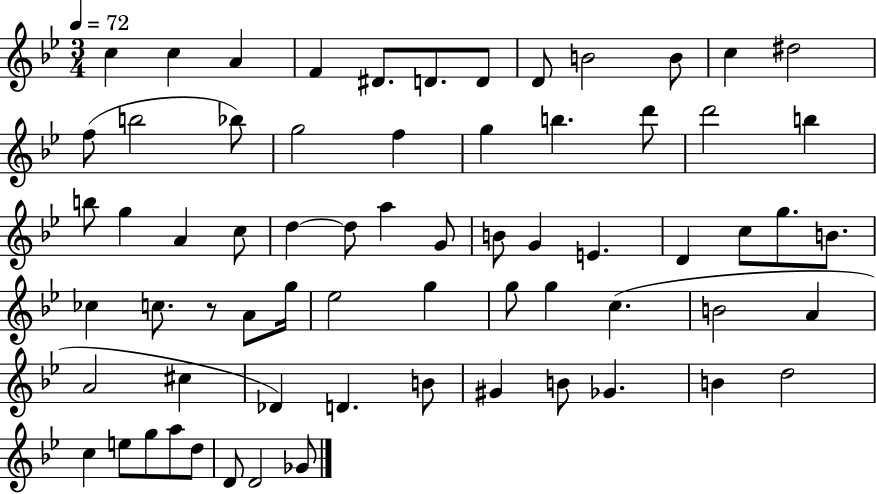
{
  \clef treble
  \numericTimeSignature
  \time 3/4
  \key bes \major
  \tempo 4 = 72
  c''4 c''4 a'4 | f'4 dis'8. d'8. d'8 | d'8 b'2 b'8 | c''4 dis''2 | \break f''8( b''2 bes''8) | g''2 f''4 | g''4 b''4. d'''8 | d'''2 b''4 | \break b''8 g''4 a'4 c''8 | d''4~ d''8 a''4 g'8 | b'8 g'4 e'4. | d'4 c''8 g''8. b'8. | \break ces''4 c''8. r8 a'8 g''16 | ees''2 g''4 | g''8 g''4 c''4.( | b'2 a'4 | \break a'2 cis''4 | des'4) d'4. b'8 | gis'4 b'8 ges'4. | b'4 d''2 | \break c''4 e''8 g''8 a''8 d''8 | d'8 d'2 ges'8 | \bar "|."
}